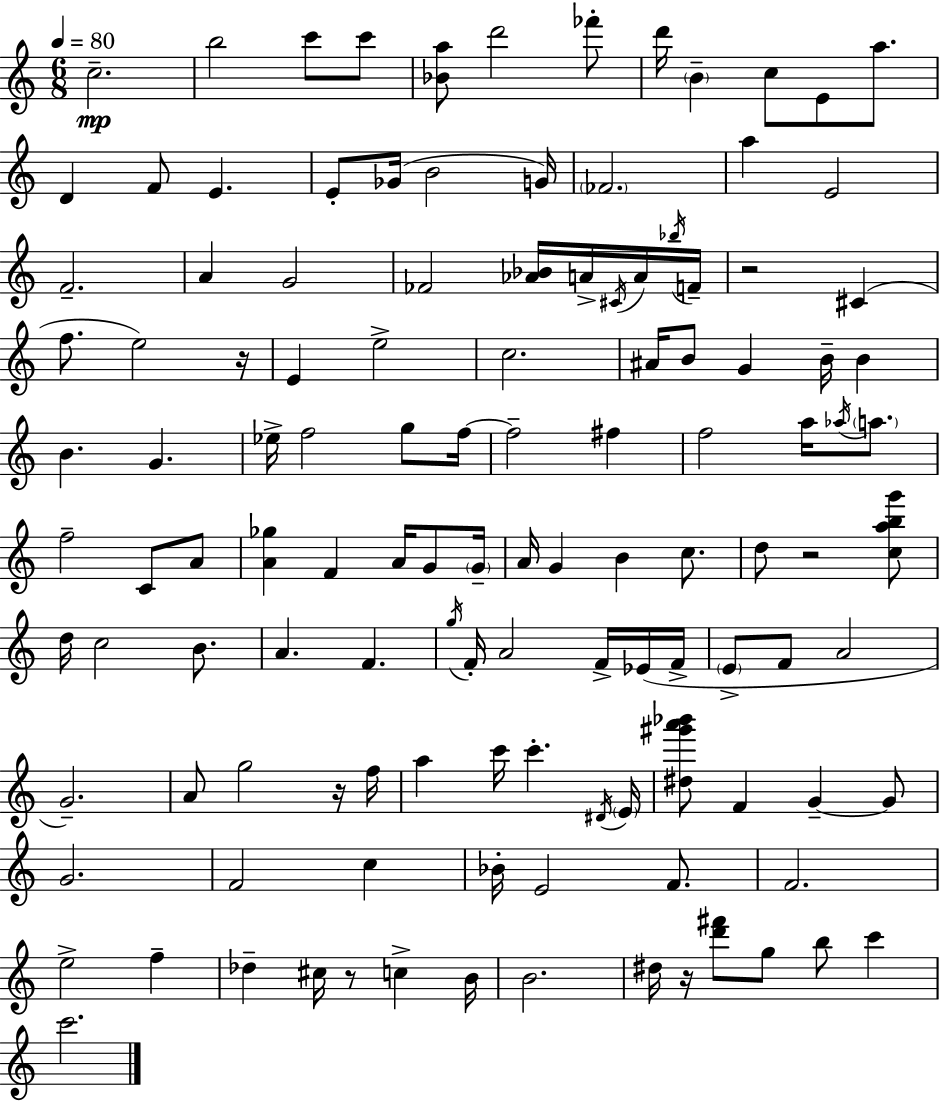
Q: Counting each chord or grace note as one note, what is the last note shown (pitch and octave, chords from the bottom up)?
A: C6